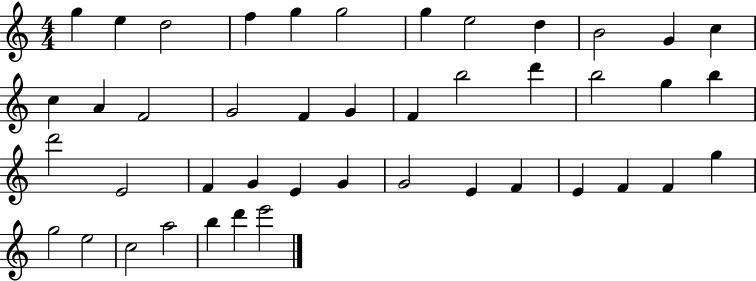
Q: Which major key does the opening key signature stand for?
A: C major